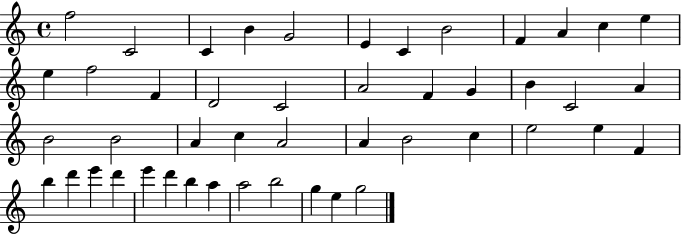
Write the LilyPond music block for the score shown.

{
  \clef treble
  \time 4/4
  \defaultTimeSignature
  \key c \major
  f''2 c'2 | c'4 b'4 g'2 | e'4 c'4 b'2 | f'4 a'4 c''4 e''4 | \break e''4 f''2 f'4 | d'2 c'2 | a'2 f'4 g'4 | b'4 c'2 a'4 | \break b'2 b'2 | a'4 c''4 a'2 | a'4 b'2 c''4 | e''2 e''4 f'4 | \break b''4 d'''4 e'''4 d'''4 | e'''4 d'''4 b''4 a''4 | a''2 b''2 | g''4 e''4 g''2 | \break \bar "|."
}